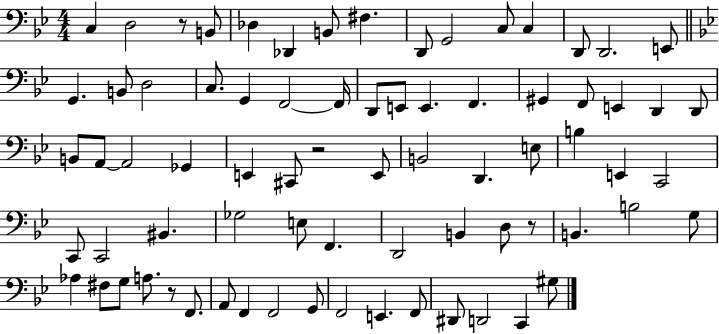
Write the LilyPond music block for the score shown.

{
  \clef bass
  \numericTimeSignature
  \time 4/4
  \key bes \major
  c4 d2 r8 b,8 | des4 des,4 b,8 fis4. | d,8 g,2 c8 c4 | d,8 d,2. e,8 | \break \bar "||" \break \key bes \major g,4. b,8 d2 | c8. g,4 f,2~ f,16 | d,8 e,8 e,4. f,4. | gis,4 f,8 e,4 d,4 d,8 | \break b,8 a,8~ a,2 ges,4 | e,4 cis,8 r2 e,8 | b,2 d,4. e8 | b4 e,4 c,2 | \break c,8 c,2 bis,4. | ges2 e8 f,4. | d,2 b,4 d8 r8 | b,4. b2 g8 | \break aes4 fis8 g8 a8. r8 f,8. | a,8 f,4 f,2 g,8 | f,2 e,4. f,8 | dis,8 d,2 c,4 gis8 | \break \bar "|."
}